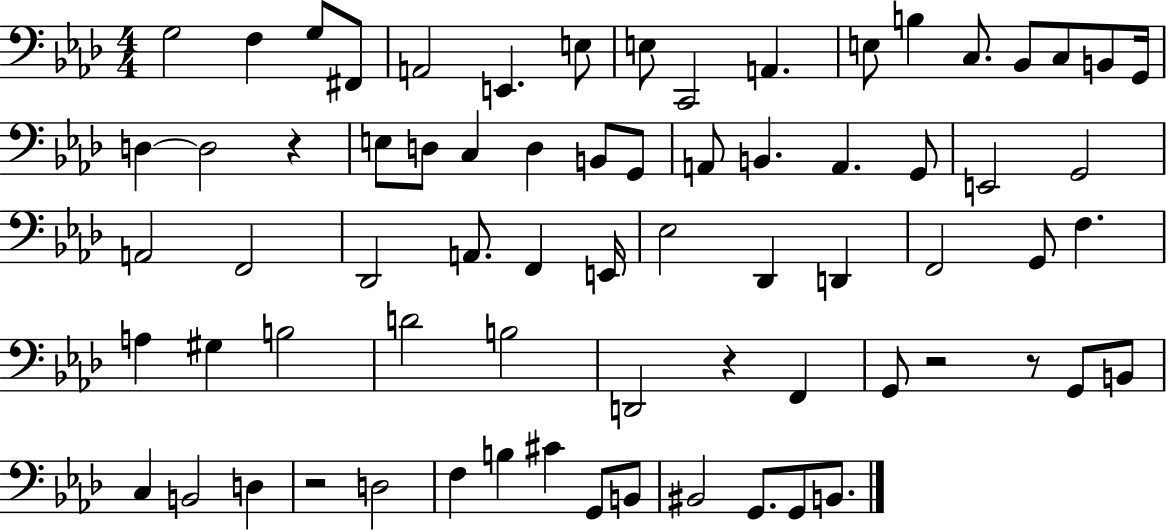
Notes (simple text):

G3/h F3/q G3/e F#2/e A2/h E2/q. E3/e E3/e C2/h A2/q. E3/e B3/q C3/e. Bb2/e C3/e B2/e G2/s D3/q D3/h R/q E3/e D3/e C3/q D3/q B2/e G2/e A2/e B2/q. A2/q. G2/e E2/h G2/h A2/h F2/h Db2/h A2/e. F2/q E2/s Eb3/h Db2/q D2/q F2/h G2/e F3/q. A3/q G#3/q B3/h D4/h B3/h D2/h R/q F2/q G2/e R/h R/e G2/e B2/e C3/q B2/h D3/q R/h D3/h F3/q B3/q C#4/q G2/e B2/e B#2/h G2/e. G2/e B2/e.